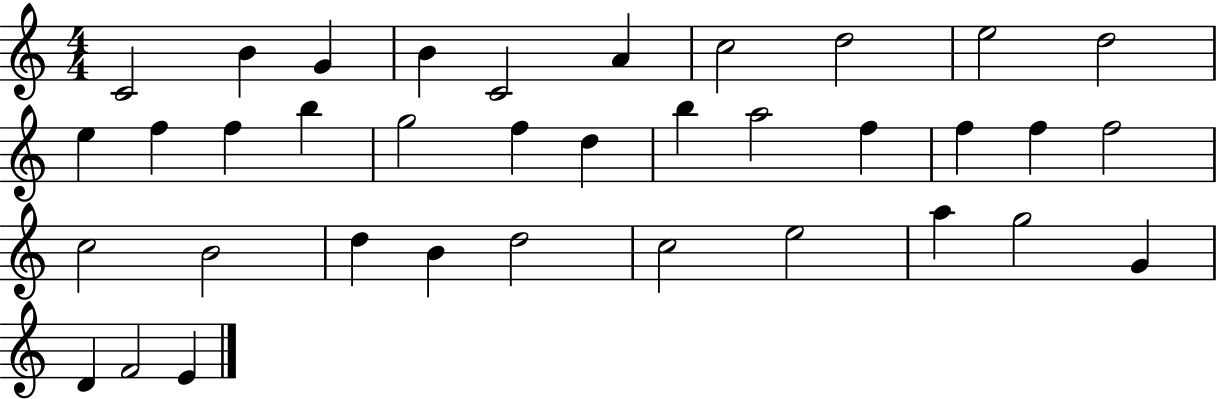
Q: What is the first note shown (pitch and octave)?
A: C4